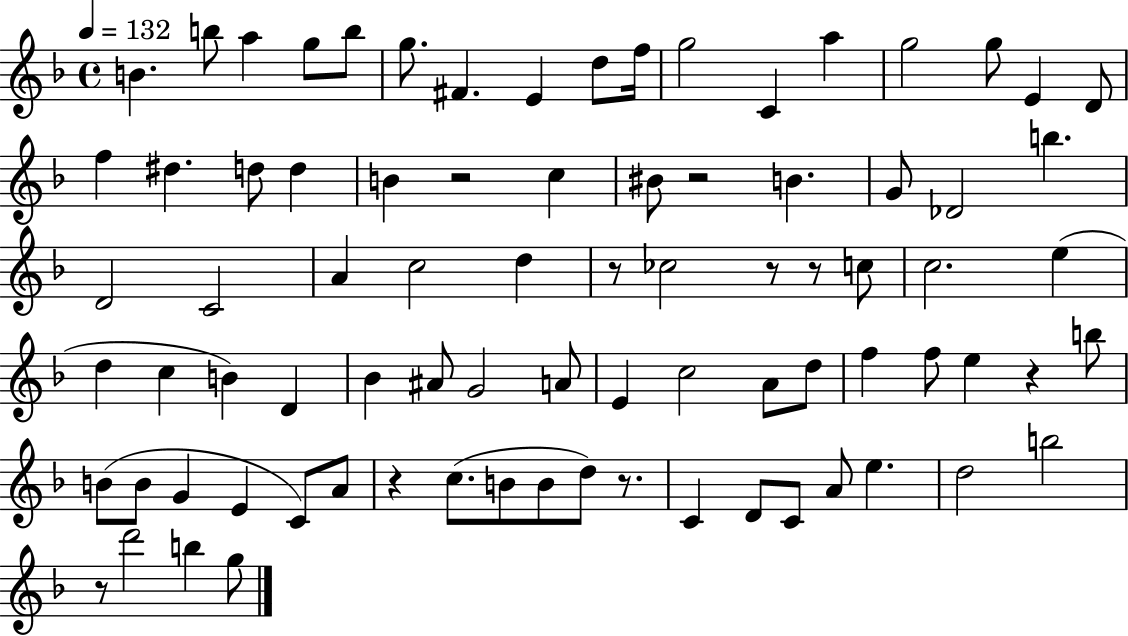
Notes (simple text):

B4/q. B5/e A5/q G5/e B5/e G5/e. F#4/q. E4/q D5/e F5/s G5/h C4/q A5/q G5/h G5/e E4/q D4/e F5/q D#5/q. D5/e D5/q B4/q R/h C5/q B#4/e R/h B4/q. G4/e Db4/h B5/q. D4/h C4/h A4/q C5/h D5/q R/e Cb5/h R/e R/e C5/e C5/h. E5/q D5/q C5/q B4/q D4/q Bb4/q A#4/e G4/h A4/e E4/q C5/h A4/e D5/e F5/q F5/e E5/q R/q B5/e B4/e B4/e G4/q E4/q C4/e A4/e R/q C5/e. B4/e B4/e D5/e R/e. C4/q D4/e C4/e A4/e E5/q. D5/h B5/h R/e D6/h B5/q G5/e